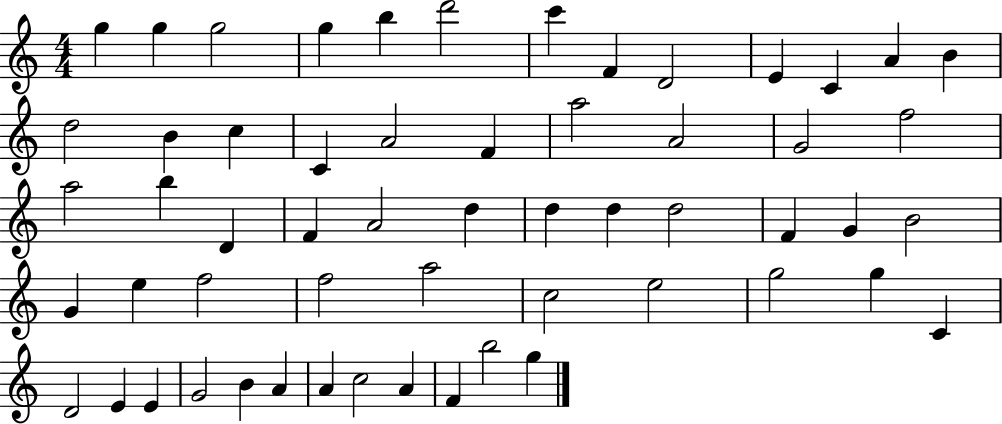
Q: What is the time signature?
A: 4/4